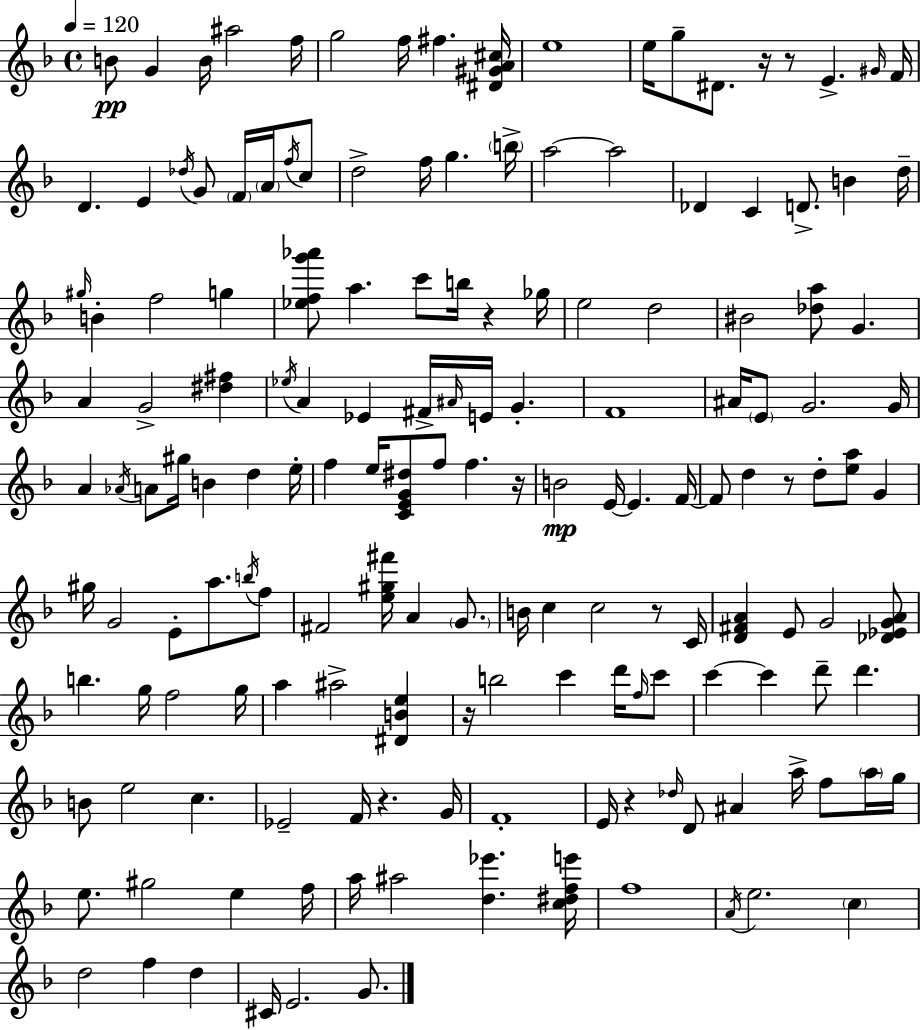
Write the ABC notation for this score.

X:1
T:
M:C
L:1/8
Q:1/4=120
K:Dm
!pp!=B G2 =B/2 ^a4 f/2 | g4 f/2 ^f3 [^D^GA^c]/2 | e8 | e/2 !tenuto!g ^D3/2 z/2 z !accent!E3 {^G/2} F/2 |
D3 E2 {/_d/2} G F/2 A/2 {/f/2} c | !accent!d4 f/2 g3 !accent!=b/2 | a4- a4 | _D2 C2 !accent!=D3/2 =B2 !tenuto!=d/2 |
{^g/2} .=B2 f4 =g2 | [_efg'_a'] =a3 c' =b/2 z2 _g/2 | e4 d4 | ^B4 [_da] G3 |
A2 !accent!G4 [^d^f]2 | {/_e/2} A2 _E2 !accent!^F/2 {^A/2} =E/2 .G3 | F8 | ^A/2 E G6 G/2 |
A2 {/_A/2} =A ^g/2 =B2 d2 .e/2 | f2 e/2 [CEG^d] f f3 z/2 | !mp!=B4 E/2- E3 F/2- | F d2 z .d [ea] G2 |
^g/2 =G4 .E a3/2 {/=b/2} f | ^F4 [e^g^f']/2 A2 =G3/2 | =B/2 c2 c4 z C/2 | [D^FA]2 E G4 [_D_EGA] |
=b3 g/2 f4 g/2 | a2 !accent!^a4 [^D=Be]2 | z/2 =b4 c'2 d'/2 {f/2} c' | c'2- c'2 !tenuto!d' d'3 |
=B e4 c3 | !tenuto!_E4 F/2 z3 G/2 | .F8 | E/2 z2 {_d/2} =D ^A2 !accent!=a/2 f =a/2 g/2 |
e3/2 ^g4 e2 f/2 | a/2 ^a4 [d_e']3 [c^df=e']/2 | f8 | {/A/2} e6 c2 |
d4 f2 d2 | ^C/2 E6 G3/2 |]